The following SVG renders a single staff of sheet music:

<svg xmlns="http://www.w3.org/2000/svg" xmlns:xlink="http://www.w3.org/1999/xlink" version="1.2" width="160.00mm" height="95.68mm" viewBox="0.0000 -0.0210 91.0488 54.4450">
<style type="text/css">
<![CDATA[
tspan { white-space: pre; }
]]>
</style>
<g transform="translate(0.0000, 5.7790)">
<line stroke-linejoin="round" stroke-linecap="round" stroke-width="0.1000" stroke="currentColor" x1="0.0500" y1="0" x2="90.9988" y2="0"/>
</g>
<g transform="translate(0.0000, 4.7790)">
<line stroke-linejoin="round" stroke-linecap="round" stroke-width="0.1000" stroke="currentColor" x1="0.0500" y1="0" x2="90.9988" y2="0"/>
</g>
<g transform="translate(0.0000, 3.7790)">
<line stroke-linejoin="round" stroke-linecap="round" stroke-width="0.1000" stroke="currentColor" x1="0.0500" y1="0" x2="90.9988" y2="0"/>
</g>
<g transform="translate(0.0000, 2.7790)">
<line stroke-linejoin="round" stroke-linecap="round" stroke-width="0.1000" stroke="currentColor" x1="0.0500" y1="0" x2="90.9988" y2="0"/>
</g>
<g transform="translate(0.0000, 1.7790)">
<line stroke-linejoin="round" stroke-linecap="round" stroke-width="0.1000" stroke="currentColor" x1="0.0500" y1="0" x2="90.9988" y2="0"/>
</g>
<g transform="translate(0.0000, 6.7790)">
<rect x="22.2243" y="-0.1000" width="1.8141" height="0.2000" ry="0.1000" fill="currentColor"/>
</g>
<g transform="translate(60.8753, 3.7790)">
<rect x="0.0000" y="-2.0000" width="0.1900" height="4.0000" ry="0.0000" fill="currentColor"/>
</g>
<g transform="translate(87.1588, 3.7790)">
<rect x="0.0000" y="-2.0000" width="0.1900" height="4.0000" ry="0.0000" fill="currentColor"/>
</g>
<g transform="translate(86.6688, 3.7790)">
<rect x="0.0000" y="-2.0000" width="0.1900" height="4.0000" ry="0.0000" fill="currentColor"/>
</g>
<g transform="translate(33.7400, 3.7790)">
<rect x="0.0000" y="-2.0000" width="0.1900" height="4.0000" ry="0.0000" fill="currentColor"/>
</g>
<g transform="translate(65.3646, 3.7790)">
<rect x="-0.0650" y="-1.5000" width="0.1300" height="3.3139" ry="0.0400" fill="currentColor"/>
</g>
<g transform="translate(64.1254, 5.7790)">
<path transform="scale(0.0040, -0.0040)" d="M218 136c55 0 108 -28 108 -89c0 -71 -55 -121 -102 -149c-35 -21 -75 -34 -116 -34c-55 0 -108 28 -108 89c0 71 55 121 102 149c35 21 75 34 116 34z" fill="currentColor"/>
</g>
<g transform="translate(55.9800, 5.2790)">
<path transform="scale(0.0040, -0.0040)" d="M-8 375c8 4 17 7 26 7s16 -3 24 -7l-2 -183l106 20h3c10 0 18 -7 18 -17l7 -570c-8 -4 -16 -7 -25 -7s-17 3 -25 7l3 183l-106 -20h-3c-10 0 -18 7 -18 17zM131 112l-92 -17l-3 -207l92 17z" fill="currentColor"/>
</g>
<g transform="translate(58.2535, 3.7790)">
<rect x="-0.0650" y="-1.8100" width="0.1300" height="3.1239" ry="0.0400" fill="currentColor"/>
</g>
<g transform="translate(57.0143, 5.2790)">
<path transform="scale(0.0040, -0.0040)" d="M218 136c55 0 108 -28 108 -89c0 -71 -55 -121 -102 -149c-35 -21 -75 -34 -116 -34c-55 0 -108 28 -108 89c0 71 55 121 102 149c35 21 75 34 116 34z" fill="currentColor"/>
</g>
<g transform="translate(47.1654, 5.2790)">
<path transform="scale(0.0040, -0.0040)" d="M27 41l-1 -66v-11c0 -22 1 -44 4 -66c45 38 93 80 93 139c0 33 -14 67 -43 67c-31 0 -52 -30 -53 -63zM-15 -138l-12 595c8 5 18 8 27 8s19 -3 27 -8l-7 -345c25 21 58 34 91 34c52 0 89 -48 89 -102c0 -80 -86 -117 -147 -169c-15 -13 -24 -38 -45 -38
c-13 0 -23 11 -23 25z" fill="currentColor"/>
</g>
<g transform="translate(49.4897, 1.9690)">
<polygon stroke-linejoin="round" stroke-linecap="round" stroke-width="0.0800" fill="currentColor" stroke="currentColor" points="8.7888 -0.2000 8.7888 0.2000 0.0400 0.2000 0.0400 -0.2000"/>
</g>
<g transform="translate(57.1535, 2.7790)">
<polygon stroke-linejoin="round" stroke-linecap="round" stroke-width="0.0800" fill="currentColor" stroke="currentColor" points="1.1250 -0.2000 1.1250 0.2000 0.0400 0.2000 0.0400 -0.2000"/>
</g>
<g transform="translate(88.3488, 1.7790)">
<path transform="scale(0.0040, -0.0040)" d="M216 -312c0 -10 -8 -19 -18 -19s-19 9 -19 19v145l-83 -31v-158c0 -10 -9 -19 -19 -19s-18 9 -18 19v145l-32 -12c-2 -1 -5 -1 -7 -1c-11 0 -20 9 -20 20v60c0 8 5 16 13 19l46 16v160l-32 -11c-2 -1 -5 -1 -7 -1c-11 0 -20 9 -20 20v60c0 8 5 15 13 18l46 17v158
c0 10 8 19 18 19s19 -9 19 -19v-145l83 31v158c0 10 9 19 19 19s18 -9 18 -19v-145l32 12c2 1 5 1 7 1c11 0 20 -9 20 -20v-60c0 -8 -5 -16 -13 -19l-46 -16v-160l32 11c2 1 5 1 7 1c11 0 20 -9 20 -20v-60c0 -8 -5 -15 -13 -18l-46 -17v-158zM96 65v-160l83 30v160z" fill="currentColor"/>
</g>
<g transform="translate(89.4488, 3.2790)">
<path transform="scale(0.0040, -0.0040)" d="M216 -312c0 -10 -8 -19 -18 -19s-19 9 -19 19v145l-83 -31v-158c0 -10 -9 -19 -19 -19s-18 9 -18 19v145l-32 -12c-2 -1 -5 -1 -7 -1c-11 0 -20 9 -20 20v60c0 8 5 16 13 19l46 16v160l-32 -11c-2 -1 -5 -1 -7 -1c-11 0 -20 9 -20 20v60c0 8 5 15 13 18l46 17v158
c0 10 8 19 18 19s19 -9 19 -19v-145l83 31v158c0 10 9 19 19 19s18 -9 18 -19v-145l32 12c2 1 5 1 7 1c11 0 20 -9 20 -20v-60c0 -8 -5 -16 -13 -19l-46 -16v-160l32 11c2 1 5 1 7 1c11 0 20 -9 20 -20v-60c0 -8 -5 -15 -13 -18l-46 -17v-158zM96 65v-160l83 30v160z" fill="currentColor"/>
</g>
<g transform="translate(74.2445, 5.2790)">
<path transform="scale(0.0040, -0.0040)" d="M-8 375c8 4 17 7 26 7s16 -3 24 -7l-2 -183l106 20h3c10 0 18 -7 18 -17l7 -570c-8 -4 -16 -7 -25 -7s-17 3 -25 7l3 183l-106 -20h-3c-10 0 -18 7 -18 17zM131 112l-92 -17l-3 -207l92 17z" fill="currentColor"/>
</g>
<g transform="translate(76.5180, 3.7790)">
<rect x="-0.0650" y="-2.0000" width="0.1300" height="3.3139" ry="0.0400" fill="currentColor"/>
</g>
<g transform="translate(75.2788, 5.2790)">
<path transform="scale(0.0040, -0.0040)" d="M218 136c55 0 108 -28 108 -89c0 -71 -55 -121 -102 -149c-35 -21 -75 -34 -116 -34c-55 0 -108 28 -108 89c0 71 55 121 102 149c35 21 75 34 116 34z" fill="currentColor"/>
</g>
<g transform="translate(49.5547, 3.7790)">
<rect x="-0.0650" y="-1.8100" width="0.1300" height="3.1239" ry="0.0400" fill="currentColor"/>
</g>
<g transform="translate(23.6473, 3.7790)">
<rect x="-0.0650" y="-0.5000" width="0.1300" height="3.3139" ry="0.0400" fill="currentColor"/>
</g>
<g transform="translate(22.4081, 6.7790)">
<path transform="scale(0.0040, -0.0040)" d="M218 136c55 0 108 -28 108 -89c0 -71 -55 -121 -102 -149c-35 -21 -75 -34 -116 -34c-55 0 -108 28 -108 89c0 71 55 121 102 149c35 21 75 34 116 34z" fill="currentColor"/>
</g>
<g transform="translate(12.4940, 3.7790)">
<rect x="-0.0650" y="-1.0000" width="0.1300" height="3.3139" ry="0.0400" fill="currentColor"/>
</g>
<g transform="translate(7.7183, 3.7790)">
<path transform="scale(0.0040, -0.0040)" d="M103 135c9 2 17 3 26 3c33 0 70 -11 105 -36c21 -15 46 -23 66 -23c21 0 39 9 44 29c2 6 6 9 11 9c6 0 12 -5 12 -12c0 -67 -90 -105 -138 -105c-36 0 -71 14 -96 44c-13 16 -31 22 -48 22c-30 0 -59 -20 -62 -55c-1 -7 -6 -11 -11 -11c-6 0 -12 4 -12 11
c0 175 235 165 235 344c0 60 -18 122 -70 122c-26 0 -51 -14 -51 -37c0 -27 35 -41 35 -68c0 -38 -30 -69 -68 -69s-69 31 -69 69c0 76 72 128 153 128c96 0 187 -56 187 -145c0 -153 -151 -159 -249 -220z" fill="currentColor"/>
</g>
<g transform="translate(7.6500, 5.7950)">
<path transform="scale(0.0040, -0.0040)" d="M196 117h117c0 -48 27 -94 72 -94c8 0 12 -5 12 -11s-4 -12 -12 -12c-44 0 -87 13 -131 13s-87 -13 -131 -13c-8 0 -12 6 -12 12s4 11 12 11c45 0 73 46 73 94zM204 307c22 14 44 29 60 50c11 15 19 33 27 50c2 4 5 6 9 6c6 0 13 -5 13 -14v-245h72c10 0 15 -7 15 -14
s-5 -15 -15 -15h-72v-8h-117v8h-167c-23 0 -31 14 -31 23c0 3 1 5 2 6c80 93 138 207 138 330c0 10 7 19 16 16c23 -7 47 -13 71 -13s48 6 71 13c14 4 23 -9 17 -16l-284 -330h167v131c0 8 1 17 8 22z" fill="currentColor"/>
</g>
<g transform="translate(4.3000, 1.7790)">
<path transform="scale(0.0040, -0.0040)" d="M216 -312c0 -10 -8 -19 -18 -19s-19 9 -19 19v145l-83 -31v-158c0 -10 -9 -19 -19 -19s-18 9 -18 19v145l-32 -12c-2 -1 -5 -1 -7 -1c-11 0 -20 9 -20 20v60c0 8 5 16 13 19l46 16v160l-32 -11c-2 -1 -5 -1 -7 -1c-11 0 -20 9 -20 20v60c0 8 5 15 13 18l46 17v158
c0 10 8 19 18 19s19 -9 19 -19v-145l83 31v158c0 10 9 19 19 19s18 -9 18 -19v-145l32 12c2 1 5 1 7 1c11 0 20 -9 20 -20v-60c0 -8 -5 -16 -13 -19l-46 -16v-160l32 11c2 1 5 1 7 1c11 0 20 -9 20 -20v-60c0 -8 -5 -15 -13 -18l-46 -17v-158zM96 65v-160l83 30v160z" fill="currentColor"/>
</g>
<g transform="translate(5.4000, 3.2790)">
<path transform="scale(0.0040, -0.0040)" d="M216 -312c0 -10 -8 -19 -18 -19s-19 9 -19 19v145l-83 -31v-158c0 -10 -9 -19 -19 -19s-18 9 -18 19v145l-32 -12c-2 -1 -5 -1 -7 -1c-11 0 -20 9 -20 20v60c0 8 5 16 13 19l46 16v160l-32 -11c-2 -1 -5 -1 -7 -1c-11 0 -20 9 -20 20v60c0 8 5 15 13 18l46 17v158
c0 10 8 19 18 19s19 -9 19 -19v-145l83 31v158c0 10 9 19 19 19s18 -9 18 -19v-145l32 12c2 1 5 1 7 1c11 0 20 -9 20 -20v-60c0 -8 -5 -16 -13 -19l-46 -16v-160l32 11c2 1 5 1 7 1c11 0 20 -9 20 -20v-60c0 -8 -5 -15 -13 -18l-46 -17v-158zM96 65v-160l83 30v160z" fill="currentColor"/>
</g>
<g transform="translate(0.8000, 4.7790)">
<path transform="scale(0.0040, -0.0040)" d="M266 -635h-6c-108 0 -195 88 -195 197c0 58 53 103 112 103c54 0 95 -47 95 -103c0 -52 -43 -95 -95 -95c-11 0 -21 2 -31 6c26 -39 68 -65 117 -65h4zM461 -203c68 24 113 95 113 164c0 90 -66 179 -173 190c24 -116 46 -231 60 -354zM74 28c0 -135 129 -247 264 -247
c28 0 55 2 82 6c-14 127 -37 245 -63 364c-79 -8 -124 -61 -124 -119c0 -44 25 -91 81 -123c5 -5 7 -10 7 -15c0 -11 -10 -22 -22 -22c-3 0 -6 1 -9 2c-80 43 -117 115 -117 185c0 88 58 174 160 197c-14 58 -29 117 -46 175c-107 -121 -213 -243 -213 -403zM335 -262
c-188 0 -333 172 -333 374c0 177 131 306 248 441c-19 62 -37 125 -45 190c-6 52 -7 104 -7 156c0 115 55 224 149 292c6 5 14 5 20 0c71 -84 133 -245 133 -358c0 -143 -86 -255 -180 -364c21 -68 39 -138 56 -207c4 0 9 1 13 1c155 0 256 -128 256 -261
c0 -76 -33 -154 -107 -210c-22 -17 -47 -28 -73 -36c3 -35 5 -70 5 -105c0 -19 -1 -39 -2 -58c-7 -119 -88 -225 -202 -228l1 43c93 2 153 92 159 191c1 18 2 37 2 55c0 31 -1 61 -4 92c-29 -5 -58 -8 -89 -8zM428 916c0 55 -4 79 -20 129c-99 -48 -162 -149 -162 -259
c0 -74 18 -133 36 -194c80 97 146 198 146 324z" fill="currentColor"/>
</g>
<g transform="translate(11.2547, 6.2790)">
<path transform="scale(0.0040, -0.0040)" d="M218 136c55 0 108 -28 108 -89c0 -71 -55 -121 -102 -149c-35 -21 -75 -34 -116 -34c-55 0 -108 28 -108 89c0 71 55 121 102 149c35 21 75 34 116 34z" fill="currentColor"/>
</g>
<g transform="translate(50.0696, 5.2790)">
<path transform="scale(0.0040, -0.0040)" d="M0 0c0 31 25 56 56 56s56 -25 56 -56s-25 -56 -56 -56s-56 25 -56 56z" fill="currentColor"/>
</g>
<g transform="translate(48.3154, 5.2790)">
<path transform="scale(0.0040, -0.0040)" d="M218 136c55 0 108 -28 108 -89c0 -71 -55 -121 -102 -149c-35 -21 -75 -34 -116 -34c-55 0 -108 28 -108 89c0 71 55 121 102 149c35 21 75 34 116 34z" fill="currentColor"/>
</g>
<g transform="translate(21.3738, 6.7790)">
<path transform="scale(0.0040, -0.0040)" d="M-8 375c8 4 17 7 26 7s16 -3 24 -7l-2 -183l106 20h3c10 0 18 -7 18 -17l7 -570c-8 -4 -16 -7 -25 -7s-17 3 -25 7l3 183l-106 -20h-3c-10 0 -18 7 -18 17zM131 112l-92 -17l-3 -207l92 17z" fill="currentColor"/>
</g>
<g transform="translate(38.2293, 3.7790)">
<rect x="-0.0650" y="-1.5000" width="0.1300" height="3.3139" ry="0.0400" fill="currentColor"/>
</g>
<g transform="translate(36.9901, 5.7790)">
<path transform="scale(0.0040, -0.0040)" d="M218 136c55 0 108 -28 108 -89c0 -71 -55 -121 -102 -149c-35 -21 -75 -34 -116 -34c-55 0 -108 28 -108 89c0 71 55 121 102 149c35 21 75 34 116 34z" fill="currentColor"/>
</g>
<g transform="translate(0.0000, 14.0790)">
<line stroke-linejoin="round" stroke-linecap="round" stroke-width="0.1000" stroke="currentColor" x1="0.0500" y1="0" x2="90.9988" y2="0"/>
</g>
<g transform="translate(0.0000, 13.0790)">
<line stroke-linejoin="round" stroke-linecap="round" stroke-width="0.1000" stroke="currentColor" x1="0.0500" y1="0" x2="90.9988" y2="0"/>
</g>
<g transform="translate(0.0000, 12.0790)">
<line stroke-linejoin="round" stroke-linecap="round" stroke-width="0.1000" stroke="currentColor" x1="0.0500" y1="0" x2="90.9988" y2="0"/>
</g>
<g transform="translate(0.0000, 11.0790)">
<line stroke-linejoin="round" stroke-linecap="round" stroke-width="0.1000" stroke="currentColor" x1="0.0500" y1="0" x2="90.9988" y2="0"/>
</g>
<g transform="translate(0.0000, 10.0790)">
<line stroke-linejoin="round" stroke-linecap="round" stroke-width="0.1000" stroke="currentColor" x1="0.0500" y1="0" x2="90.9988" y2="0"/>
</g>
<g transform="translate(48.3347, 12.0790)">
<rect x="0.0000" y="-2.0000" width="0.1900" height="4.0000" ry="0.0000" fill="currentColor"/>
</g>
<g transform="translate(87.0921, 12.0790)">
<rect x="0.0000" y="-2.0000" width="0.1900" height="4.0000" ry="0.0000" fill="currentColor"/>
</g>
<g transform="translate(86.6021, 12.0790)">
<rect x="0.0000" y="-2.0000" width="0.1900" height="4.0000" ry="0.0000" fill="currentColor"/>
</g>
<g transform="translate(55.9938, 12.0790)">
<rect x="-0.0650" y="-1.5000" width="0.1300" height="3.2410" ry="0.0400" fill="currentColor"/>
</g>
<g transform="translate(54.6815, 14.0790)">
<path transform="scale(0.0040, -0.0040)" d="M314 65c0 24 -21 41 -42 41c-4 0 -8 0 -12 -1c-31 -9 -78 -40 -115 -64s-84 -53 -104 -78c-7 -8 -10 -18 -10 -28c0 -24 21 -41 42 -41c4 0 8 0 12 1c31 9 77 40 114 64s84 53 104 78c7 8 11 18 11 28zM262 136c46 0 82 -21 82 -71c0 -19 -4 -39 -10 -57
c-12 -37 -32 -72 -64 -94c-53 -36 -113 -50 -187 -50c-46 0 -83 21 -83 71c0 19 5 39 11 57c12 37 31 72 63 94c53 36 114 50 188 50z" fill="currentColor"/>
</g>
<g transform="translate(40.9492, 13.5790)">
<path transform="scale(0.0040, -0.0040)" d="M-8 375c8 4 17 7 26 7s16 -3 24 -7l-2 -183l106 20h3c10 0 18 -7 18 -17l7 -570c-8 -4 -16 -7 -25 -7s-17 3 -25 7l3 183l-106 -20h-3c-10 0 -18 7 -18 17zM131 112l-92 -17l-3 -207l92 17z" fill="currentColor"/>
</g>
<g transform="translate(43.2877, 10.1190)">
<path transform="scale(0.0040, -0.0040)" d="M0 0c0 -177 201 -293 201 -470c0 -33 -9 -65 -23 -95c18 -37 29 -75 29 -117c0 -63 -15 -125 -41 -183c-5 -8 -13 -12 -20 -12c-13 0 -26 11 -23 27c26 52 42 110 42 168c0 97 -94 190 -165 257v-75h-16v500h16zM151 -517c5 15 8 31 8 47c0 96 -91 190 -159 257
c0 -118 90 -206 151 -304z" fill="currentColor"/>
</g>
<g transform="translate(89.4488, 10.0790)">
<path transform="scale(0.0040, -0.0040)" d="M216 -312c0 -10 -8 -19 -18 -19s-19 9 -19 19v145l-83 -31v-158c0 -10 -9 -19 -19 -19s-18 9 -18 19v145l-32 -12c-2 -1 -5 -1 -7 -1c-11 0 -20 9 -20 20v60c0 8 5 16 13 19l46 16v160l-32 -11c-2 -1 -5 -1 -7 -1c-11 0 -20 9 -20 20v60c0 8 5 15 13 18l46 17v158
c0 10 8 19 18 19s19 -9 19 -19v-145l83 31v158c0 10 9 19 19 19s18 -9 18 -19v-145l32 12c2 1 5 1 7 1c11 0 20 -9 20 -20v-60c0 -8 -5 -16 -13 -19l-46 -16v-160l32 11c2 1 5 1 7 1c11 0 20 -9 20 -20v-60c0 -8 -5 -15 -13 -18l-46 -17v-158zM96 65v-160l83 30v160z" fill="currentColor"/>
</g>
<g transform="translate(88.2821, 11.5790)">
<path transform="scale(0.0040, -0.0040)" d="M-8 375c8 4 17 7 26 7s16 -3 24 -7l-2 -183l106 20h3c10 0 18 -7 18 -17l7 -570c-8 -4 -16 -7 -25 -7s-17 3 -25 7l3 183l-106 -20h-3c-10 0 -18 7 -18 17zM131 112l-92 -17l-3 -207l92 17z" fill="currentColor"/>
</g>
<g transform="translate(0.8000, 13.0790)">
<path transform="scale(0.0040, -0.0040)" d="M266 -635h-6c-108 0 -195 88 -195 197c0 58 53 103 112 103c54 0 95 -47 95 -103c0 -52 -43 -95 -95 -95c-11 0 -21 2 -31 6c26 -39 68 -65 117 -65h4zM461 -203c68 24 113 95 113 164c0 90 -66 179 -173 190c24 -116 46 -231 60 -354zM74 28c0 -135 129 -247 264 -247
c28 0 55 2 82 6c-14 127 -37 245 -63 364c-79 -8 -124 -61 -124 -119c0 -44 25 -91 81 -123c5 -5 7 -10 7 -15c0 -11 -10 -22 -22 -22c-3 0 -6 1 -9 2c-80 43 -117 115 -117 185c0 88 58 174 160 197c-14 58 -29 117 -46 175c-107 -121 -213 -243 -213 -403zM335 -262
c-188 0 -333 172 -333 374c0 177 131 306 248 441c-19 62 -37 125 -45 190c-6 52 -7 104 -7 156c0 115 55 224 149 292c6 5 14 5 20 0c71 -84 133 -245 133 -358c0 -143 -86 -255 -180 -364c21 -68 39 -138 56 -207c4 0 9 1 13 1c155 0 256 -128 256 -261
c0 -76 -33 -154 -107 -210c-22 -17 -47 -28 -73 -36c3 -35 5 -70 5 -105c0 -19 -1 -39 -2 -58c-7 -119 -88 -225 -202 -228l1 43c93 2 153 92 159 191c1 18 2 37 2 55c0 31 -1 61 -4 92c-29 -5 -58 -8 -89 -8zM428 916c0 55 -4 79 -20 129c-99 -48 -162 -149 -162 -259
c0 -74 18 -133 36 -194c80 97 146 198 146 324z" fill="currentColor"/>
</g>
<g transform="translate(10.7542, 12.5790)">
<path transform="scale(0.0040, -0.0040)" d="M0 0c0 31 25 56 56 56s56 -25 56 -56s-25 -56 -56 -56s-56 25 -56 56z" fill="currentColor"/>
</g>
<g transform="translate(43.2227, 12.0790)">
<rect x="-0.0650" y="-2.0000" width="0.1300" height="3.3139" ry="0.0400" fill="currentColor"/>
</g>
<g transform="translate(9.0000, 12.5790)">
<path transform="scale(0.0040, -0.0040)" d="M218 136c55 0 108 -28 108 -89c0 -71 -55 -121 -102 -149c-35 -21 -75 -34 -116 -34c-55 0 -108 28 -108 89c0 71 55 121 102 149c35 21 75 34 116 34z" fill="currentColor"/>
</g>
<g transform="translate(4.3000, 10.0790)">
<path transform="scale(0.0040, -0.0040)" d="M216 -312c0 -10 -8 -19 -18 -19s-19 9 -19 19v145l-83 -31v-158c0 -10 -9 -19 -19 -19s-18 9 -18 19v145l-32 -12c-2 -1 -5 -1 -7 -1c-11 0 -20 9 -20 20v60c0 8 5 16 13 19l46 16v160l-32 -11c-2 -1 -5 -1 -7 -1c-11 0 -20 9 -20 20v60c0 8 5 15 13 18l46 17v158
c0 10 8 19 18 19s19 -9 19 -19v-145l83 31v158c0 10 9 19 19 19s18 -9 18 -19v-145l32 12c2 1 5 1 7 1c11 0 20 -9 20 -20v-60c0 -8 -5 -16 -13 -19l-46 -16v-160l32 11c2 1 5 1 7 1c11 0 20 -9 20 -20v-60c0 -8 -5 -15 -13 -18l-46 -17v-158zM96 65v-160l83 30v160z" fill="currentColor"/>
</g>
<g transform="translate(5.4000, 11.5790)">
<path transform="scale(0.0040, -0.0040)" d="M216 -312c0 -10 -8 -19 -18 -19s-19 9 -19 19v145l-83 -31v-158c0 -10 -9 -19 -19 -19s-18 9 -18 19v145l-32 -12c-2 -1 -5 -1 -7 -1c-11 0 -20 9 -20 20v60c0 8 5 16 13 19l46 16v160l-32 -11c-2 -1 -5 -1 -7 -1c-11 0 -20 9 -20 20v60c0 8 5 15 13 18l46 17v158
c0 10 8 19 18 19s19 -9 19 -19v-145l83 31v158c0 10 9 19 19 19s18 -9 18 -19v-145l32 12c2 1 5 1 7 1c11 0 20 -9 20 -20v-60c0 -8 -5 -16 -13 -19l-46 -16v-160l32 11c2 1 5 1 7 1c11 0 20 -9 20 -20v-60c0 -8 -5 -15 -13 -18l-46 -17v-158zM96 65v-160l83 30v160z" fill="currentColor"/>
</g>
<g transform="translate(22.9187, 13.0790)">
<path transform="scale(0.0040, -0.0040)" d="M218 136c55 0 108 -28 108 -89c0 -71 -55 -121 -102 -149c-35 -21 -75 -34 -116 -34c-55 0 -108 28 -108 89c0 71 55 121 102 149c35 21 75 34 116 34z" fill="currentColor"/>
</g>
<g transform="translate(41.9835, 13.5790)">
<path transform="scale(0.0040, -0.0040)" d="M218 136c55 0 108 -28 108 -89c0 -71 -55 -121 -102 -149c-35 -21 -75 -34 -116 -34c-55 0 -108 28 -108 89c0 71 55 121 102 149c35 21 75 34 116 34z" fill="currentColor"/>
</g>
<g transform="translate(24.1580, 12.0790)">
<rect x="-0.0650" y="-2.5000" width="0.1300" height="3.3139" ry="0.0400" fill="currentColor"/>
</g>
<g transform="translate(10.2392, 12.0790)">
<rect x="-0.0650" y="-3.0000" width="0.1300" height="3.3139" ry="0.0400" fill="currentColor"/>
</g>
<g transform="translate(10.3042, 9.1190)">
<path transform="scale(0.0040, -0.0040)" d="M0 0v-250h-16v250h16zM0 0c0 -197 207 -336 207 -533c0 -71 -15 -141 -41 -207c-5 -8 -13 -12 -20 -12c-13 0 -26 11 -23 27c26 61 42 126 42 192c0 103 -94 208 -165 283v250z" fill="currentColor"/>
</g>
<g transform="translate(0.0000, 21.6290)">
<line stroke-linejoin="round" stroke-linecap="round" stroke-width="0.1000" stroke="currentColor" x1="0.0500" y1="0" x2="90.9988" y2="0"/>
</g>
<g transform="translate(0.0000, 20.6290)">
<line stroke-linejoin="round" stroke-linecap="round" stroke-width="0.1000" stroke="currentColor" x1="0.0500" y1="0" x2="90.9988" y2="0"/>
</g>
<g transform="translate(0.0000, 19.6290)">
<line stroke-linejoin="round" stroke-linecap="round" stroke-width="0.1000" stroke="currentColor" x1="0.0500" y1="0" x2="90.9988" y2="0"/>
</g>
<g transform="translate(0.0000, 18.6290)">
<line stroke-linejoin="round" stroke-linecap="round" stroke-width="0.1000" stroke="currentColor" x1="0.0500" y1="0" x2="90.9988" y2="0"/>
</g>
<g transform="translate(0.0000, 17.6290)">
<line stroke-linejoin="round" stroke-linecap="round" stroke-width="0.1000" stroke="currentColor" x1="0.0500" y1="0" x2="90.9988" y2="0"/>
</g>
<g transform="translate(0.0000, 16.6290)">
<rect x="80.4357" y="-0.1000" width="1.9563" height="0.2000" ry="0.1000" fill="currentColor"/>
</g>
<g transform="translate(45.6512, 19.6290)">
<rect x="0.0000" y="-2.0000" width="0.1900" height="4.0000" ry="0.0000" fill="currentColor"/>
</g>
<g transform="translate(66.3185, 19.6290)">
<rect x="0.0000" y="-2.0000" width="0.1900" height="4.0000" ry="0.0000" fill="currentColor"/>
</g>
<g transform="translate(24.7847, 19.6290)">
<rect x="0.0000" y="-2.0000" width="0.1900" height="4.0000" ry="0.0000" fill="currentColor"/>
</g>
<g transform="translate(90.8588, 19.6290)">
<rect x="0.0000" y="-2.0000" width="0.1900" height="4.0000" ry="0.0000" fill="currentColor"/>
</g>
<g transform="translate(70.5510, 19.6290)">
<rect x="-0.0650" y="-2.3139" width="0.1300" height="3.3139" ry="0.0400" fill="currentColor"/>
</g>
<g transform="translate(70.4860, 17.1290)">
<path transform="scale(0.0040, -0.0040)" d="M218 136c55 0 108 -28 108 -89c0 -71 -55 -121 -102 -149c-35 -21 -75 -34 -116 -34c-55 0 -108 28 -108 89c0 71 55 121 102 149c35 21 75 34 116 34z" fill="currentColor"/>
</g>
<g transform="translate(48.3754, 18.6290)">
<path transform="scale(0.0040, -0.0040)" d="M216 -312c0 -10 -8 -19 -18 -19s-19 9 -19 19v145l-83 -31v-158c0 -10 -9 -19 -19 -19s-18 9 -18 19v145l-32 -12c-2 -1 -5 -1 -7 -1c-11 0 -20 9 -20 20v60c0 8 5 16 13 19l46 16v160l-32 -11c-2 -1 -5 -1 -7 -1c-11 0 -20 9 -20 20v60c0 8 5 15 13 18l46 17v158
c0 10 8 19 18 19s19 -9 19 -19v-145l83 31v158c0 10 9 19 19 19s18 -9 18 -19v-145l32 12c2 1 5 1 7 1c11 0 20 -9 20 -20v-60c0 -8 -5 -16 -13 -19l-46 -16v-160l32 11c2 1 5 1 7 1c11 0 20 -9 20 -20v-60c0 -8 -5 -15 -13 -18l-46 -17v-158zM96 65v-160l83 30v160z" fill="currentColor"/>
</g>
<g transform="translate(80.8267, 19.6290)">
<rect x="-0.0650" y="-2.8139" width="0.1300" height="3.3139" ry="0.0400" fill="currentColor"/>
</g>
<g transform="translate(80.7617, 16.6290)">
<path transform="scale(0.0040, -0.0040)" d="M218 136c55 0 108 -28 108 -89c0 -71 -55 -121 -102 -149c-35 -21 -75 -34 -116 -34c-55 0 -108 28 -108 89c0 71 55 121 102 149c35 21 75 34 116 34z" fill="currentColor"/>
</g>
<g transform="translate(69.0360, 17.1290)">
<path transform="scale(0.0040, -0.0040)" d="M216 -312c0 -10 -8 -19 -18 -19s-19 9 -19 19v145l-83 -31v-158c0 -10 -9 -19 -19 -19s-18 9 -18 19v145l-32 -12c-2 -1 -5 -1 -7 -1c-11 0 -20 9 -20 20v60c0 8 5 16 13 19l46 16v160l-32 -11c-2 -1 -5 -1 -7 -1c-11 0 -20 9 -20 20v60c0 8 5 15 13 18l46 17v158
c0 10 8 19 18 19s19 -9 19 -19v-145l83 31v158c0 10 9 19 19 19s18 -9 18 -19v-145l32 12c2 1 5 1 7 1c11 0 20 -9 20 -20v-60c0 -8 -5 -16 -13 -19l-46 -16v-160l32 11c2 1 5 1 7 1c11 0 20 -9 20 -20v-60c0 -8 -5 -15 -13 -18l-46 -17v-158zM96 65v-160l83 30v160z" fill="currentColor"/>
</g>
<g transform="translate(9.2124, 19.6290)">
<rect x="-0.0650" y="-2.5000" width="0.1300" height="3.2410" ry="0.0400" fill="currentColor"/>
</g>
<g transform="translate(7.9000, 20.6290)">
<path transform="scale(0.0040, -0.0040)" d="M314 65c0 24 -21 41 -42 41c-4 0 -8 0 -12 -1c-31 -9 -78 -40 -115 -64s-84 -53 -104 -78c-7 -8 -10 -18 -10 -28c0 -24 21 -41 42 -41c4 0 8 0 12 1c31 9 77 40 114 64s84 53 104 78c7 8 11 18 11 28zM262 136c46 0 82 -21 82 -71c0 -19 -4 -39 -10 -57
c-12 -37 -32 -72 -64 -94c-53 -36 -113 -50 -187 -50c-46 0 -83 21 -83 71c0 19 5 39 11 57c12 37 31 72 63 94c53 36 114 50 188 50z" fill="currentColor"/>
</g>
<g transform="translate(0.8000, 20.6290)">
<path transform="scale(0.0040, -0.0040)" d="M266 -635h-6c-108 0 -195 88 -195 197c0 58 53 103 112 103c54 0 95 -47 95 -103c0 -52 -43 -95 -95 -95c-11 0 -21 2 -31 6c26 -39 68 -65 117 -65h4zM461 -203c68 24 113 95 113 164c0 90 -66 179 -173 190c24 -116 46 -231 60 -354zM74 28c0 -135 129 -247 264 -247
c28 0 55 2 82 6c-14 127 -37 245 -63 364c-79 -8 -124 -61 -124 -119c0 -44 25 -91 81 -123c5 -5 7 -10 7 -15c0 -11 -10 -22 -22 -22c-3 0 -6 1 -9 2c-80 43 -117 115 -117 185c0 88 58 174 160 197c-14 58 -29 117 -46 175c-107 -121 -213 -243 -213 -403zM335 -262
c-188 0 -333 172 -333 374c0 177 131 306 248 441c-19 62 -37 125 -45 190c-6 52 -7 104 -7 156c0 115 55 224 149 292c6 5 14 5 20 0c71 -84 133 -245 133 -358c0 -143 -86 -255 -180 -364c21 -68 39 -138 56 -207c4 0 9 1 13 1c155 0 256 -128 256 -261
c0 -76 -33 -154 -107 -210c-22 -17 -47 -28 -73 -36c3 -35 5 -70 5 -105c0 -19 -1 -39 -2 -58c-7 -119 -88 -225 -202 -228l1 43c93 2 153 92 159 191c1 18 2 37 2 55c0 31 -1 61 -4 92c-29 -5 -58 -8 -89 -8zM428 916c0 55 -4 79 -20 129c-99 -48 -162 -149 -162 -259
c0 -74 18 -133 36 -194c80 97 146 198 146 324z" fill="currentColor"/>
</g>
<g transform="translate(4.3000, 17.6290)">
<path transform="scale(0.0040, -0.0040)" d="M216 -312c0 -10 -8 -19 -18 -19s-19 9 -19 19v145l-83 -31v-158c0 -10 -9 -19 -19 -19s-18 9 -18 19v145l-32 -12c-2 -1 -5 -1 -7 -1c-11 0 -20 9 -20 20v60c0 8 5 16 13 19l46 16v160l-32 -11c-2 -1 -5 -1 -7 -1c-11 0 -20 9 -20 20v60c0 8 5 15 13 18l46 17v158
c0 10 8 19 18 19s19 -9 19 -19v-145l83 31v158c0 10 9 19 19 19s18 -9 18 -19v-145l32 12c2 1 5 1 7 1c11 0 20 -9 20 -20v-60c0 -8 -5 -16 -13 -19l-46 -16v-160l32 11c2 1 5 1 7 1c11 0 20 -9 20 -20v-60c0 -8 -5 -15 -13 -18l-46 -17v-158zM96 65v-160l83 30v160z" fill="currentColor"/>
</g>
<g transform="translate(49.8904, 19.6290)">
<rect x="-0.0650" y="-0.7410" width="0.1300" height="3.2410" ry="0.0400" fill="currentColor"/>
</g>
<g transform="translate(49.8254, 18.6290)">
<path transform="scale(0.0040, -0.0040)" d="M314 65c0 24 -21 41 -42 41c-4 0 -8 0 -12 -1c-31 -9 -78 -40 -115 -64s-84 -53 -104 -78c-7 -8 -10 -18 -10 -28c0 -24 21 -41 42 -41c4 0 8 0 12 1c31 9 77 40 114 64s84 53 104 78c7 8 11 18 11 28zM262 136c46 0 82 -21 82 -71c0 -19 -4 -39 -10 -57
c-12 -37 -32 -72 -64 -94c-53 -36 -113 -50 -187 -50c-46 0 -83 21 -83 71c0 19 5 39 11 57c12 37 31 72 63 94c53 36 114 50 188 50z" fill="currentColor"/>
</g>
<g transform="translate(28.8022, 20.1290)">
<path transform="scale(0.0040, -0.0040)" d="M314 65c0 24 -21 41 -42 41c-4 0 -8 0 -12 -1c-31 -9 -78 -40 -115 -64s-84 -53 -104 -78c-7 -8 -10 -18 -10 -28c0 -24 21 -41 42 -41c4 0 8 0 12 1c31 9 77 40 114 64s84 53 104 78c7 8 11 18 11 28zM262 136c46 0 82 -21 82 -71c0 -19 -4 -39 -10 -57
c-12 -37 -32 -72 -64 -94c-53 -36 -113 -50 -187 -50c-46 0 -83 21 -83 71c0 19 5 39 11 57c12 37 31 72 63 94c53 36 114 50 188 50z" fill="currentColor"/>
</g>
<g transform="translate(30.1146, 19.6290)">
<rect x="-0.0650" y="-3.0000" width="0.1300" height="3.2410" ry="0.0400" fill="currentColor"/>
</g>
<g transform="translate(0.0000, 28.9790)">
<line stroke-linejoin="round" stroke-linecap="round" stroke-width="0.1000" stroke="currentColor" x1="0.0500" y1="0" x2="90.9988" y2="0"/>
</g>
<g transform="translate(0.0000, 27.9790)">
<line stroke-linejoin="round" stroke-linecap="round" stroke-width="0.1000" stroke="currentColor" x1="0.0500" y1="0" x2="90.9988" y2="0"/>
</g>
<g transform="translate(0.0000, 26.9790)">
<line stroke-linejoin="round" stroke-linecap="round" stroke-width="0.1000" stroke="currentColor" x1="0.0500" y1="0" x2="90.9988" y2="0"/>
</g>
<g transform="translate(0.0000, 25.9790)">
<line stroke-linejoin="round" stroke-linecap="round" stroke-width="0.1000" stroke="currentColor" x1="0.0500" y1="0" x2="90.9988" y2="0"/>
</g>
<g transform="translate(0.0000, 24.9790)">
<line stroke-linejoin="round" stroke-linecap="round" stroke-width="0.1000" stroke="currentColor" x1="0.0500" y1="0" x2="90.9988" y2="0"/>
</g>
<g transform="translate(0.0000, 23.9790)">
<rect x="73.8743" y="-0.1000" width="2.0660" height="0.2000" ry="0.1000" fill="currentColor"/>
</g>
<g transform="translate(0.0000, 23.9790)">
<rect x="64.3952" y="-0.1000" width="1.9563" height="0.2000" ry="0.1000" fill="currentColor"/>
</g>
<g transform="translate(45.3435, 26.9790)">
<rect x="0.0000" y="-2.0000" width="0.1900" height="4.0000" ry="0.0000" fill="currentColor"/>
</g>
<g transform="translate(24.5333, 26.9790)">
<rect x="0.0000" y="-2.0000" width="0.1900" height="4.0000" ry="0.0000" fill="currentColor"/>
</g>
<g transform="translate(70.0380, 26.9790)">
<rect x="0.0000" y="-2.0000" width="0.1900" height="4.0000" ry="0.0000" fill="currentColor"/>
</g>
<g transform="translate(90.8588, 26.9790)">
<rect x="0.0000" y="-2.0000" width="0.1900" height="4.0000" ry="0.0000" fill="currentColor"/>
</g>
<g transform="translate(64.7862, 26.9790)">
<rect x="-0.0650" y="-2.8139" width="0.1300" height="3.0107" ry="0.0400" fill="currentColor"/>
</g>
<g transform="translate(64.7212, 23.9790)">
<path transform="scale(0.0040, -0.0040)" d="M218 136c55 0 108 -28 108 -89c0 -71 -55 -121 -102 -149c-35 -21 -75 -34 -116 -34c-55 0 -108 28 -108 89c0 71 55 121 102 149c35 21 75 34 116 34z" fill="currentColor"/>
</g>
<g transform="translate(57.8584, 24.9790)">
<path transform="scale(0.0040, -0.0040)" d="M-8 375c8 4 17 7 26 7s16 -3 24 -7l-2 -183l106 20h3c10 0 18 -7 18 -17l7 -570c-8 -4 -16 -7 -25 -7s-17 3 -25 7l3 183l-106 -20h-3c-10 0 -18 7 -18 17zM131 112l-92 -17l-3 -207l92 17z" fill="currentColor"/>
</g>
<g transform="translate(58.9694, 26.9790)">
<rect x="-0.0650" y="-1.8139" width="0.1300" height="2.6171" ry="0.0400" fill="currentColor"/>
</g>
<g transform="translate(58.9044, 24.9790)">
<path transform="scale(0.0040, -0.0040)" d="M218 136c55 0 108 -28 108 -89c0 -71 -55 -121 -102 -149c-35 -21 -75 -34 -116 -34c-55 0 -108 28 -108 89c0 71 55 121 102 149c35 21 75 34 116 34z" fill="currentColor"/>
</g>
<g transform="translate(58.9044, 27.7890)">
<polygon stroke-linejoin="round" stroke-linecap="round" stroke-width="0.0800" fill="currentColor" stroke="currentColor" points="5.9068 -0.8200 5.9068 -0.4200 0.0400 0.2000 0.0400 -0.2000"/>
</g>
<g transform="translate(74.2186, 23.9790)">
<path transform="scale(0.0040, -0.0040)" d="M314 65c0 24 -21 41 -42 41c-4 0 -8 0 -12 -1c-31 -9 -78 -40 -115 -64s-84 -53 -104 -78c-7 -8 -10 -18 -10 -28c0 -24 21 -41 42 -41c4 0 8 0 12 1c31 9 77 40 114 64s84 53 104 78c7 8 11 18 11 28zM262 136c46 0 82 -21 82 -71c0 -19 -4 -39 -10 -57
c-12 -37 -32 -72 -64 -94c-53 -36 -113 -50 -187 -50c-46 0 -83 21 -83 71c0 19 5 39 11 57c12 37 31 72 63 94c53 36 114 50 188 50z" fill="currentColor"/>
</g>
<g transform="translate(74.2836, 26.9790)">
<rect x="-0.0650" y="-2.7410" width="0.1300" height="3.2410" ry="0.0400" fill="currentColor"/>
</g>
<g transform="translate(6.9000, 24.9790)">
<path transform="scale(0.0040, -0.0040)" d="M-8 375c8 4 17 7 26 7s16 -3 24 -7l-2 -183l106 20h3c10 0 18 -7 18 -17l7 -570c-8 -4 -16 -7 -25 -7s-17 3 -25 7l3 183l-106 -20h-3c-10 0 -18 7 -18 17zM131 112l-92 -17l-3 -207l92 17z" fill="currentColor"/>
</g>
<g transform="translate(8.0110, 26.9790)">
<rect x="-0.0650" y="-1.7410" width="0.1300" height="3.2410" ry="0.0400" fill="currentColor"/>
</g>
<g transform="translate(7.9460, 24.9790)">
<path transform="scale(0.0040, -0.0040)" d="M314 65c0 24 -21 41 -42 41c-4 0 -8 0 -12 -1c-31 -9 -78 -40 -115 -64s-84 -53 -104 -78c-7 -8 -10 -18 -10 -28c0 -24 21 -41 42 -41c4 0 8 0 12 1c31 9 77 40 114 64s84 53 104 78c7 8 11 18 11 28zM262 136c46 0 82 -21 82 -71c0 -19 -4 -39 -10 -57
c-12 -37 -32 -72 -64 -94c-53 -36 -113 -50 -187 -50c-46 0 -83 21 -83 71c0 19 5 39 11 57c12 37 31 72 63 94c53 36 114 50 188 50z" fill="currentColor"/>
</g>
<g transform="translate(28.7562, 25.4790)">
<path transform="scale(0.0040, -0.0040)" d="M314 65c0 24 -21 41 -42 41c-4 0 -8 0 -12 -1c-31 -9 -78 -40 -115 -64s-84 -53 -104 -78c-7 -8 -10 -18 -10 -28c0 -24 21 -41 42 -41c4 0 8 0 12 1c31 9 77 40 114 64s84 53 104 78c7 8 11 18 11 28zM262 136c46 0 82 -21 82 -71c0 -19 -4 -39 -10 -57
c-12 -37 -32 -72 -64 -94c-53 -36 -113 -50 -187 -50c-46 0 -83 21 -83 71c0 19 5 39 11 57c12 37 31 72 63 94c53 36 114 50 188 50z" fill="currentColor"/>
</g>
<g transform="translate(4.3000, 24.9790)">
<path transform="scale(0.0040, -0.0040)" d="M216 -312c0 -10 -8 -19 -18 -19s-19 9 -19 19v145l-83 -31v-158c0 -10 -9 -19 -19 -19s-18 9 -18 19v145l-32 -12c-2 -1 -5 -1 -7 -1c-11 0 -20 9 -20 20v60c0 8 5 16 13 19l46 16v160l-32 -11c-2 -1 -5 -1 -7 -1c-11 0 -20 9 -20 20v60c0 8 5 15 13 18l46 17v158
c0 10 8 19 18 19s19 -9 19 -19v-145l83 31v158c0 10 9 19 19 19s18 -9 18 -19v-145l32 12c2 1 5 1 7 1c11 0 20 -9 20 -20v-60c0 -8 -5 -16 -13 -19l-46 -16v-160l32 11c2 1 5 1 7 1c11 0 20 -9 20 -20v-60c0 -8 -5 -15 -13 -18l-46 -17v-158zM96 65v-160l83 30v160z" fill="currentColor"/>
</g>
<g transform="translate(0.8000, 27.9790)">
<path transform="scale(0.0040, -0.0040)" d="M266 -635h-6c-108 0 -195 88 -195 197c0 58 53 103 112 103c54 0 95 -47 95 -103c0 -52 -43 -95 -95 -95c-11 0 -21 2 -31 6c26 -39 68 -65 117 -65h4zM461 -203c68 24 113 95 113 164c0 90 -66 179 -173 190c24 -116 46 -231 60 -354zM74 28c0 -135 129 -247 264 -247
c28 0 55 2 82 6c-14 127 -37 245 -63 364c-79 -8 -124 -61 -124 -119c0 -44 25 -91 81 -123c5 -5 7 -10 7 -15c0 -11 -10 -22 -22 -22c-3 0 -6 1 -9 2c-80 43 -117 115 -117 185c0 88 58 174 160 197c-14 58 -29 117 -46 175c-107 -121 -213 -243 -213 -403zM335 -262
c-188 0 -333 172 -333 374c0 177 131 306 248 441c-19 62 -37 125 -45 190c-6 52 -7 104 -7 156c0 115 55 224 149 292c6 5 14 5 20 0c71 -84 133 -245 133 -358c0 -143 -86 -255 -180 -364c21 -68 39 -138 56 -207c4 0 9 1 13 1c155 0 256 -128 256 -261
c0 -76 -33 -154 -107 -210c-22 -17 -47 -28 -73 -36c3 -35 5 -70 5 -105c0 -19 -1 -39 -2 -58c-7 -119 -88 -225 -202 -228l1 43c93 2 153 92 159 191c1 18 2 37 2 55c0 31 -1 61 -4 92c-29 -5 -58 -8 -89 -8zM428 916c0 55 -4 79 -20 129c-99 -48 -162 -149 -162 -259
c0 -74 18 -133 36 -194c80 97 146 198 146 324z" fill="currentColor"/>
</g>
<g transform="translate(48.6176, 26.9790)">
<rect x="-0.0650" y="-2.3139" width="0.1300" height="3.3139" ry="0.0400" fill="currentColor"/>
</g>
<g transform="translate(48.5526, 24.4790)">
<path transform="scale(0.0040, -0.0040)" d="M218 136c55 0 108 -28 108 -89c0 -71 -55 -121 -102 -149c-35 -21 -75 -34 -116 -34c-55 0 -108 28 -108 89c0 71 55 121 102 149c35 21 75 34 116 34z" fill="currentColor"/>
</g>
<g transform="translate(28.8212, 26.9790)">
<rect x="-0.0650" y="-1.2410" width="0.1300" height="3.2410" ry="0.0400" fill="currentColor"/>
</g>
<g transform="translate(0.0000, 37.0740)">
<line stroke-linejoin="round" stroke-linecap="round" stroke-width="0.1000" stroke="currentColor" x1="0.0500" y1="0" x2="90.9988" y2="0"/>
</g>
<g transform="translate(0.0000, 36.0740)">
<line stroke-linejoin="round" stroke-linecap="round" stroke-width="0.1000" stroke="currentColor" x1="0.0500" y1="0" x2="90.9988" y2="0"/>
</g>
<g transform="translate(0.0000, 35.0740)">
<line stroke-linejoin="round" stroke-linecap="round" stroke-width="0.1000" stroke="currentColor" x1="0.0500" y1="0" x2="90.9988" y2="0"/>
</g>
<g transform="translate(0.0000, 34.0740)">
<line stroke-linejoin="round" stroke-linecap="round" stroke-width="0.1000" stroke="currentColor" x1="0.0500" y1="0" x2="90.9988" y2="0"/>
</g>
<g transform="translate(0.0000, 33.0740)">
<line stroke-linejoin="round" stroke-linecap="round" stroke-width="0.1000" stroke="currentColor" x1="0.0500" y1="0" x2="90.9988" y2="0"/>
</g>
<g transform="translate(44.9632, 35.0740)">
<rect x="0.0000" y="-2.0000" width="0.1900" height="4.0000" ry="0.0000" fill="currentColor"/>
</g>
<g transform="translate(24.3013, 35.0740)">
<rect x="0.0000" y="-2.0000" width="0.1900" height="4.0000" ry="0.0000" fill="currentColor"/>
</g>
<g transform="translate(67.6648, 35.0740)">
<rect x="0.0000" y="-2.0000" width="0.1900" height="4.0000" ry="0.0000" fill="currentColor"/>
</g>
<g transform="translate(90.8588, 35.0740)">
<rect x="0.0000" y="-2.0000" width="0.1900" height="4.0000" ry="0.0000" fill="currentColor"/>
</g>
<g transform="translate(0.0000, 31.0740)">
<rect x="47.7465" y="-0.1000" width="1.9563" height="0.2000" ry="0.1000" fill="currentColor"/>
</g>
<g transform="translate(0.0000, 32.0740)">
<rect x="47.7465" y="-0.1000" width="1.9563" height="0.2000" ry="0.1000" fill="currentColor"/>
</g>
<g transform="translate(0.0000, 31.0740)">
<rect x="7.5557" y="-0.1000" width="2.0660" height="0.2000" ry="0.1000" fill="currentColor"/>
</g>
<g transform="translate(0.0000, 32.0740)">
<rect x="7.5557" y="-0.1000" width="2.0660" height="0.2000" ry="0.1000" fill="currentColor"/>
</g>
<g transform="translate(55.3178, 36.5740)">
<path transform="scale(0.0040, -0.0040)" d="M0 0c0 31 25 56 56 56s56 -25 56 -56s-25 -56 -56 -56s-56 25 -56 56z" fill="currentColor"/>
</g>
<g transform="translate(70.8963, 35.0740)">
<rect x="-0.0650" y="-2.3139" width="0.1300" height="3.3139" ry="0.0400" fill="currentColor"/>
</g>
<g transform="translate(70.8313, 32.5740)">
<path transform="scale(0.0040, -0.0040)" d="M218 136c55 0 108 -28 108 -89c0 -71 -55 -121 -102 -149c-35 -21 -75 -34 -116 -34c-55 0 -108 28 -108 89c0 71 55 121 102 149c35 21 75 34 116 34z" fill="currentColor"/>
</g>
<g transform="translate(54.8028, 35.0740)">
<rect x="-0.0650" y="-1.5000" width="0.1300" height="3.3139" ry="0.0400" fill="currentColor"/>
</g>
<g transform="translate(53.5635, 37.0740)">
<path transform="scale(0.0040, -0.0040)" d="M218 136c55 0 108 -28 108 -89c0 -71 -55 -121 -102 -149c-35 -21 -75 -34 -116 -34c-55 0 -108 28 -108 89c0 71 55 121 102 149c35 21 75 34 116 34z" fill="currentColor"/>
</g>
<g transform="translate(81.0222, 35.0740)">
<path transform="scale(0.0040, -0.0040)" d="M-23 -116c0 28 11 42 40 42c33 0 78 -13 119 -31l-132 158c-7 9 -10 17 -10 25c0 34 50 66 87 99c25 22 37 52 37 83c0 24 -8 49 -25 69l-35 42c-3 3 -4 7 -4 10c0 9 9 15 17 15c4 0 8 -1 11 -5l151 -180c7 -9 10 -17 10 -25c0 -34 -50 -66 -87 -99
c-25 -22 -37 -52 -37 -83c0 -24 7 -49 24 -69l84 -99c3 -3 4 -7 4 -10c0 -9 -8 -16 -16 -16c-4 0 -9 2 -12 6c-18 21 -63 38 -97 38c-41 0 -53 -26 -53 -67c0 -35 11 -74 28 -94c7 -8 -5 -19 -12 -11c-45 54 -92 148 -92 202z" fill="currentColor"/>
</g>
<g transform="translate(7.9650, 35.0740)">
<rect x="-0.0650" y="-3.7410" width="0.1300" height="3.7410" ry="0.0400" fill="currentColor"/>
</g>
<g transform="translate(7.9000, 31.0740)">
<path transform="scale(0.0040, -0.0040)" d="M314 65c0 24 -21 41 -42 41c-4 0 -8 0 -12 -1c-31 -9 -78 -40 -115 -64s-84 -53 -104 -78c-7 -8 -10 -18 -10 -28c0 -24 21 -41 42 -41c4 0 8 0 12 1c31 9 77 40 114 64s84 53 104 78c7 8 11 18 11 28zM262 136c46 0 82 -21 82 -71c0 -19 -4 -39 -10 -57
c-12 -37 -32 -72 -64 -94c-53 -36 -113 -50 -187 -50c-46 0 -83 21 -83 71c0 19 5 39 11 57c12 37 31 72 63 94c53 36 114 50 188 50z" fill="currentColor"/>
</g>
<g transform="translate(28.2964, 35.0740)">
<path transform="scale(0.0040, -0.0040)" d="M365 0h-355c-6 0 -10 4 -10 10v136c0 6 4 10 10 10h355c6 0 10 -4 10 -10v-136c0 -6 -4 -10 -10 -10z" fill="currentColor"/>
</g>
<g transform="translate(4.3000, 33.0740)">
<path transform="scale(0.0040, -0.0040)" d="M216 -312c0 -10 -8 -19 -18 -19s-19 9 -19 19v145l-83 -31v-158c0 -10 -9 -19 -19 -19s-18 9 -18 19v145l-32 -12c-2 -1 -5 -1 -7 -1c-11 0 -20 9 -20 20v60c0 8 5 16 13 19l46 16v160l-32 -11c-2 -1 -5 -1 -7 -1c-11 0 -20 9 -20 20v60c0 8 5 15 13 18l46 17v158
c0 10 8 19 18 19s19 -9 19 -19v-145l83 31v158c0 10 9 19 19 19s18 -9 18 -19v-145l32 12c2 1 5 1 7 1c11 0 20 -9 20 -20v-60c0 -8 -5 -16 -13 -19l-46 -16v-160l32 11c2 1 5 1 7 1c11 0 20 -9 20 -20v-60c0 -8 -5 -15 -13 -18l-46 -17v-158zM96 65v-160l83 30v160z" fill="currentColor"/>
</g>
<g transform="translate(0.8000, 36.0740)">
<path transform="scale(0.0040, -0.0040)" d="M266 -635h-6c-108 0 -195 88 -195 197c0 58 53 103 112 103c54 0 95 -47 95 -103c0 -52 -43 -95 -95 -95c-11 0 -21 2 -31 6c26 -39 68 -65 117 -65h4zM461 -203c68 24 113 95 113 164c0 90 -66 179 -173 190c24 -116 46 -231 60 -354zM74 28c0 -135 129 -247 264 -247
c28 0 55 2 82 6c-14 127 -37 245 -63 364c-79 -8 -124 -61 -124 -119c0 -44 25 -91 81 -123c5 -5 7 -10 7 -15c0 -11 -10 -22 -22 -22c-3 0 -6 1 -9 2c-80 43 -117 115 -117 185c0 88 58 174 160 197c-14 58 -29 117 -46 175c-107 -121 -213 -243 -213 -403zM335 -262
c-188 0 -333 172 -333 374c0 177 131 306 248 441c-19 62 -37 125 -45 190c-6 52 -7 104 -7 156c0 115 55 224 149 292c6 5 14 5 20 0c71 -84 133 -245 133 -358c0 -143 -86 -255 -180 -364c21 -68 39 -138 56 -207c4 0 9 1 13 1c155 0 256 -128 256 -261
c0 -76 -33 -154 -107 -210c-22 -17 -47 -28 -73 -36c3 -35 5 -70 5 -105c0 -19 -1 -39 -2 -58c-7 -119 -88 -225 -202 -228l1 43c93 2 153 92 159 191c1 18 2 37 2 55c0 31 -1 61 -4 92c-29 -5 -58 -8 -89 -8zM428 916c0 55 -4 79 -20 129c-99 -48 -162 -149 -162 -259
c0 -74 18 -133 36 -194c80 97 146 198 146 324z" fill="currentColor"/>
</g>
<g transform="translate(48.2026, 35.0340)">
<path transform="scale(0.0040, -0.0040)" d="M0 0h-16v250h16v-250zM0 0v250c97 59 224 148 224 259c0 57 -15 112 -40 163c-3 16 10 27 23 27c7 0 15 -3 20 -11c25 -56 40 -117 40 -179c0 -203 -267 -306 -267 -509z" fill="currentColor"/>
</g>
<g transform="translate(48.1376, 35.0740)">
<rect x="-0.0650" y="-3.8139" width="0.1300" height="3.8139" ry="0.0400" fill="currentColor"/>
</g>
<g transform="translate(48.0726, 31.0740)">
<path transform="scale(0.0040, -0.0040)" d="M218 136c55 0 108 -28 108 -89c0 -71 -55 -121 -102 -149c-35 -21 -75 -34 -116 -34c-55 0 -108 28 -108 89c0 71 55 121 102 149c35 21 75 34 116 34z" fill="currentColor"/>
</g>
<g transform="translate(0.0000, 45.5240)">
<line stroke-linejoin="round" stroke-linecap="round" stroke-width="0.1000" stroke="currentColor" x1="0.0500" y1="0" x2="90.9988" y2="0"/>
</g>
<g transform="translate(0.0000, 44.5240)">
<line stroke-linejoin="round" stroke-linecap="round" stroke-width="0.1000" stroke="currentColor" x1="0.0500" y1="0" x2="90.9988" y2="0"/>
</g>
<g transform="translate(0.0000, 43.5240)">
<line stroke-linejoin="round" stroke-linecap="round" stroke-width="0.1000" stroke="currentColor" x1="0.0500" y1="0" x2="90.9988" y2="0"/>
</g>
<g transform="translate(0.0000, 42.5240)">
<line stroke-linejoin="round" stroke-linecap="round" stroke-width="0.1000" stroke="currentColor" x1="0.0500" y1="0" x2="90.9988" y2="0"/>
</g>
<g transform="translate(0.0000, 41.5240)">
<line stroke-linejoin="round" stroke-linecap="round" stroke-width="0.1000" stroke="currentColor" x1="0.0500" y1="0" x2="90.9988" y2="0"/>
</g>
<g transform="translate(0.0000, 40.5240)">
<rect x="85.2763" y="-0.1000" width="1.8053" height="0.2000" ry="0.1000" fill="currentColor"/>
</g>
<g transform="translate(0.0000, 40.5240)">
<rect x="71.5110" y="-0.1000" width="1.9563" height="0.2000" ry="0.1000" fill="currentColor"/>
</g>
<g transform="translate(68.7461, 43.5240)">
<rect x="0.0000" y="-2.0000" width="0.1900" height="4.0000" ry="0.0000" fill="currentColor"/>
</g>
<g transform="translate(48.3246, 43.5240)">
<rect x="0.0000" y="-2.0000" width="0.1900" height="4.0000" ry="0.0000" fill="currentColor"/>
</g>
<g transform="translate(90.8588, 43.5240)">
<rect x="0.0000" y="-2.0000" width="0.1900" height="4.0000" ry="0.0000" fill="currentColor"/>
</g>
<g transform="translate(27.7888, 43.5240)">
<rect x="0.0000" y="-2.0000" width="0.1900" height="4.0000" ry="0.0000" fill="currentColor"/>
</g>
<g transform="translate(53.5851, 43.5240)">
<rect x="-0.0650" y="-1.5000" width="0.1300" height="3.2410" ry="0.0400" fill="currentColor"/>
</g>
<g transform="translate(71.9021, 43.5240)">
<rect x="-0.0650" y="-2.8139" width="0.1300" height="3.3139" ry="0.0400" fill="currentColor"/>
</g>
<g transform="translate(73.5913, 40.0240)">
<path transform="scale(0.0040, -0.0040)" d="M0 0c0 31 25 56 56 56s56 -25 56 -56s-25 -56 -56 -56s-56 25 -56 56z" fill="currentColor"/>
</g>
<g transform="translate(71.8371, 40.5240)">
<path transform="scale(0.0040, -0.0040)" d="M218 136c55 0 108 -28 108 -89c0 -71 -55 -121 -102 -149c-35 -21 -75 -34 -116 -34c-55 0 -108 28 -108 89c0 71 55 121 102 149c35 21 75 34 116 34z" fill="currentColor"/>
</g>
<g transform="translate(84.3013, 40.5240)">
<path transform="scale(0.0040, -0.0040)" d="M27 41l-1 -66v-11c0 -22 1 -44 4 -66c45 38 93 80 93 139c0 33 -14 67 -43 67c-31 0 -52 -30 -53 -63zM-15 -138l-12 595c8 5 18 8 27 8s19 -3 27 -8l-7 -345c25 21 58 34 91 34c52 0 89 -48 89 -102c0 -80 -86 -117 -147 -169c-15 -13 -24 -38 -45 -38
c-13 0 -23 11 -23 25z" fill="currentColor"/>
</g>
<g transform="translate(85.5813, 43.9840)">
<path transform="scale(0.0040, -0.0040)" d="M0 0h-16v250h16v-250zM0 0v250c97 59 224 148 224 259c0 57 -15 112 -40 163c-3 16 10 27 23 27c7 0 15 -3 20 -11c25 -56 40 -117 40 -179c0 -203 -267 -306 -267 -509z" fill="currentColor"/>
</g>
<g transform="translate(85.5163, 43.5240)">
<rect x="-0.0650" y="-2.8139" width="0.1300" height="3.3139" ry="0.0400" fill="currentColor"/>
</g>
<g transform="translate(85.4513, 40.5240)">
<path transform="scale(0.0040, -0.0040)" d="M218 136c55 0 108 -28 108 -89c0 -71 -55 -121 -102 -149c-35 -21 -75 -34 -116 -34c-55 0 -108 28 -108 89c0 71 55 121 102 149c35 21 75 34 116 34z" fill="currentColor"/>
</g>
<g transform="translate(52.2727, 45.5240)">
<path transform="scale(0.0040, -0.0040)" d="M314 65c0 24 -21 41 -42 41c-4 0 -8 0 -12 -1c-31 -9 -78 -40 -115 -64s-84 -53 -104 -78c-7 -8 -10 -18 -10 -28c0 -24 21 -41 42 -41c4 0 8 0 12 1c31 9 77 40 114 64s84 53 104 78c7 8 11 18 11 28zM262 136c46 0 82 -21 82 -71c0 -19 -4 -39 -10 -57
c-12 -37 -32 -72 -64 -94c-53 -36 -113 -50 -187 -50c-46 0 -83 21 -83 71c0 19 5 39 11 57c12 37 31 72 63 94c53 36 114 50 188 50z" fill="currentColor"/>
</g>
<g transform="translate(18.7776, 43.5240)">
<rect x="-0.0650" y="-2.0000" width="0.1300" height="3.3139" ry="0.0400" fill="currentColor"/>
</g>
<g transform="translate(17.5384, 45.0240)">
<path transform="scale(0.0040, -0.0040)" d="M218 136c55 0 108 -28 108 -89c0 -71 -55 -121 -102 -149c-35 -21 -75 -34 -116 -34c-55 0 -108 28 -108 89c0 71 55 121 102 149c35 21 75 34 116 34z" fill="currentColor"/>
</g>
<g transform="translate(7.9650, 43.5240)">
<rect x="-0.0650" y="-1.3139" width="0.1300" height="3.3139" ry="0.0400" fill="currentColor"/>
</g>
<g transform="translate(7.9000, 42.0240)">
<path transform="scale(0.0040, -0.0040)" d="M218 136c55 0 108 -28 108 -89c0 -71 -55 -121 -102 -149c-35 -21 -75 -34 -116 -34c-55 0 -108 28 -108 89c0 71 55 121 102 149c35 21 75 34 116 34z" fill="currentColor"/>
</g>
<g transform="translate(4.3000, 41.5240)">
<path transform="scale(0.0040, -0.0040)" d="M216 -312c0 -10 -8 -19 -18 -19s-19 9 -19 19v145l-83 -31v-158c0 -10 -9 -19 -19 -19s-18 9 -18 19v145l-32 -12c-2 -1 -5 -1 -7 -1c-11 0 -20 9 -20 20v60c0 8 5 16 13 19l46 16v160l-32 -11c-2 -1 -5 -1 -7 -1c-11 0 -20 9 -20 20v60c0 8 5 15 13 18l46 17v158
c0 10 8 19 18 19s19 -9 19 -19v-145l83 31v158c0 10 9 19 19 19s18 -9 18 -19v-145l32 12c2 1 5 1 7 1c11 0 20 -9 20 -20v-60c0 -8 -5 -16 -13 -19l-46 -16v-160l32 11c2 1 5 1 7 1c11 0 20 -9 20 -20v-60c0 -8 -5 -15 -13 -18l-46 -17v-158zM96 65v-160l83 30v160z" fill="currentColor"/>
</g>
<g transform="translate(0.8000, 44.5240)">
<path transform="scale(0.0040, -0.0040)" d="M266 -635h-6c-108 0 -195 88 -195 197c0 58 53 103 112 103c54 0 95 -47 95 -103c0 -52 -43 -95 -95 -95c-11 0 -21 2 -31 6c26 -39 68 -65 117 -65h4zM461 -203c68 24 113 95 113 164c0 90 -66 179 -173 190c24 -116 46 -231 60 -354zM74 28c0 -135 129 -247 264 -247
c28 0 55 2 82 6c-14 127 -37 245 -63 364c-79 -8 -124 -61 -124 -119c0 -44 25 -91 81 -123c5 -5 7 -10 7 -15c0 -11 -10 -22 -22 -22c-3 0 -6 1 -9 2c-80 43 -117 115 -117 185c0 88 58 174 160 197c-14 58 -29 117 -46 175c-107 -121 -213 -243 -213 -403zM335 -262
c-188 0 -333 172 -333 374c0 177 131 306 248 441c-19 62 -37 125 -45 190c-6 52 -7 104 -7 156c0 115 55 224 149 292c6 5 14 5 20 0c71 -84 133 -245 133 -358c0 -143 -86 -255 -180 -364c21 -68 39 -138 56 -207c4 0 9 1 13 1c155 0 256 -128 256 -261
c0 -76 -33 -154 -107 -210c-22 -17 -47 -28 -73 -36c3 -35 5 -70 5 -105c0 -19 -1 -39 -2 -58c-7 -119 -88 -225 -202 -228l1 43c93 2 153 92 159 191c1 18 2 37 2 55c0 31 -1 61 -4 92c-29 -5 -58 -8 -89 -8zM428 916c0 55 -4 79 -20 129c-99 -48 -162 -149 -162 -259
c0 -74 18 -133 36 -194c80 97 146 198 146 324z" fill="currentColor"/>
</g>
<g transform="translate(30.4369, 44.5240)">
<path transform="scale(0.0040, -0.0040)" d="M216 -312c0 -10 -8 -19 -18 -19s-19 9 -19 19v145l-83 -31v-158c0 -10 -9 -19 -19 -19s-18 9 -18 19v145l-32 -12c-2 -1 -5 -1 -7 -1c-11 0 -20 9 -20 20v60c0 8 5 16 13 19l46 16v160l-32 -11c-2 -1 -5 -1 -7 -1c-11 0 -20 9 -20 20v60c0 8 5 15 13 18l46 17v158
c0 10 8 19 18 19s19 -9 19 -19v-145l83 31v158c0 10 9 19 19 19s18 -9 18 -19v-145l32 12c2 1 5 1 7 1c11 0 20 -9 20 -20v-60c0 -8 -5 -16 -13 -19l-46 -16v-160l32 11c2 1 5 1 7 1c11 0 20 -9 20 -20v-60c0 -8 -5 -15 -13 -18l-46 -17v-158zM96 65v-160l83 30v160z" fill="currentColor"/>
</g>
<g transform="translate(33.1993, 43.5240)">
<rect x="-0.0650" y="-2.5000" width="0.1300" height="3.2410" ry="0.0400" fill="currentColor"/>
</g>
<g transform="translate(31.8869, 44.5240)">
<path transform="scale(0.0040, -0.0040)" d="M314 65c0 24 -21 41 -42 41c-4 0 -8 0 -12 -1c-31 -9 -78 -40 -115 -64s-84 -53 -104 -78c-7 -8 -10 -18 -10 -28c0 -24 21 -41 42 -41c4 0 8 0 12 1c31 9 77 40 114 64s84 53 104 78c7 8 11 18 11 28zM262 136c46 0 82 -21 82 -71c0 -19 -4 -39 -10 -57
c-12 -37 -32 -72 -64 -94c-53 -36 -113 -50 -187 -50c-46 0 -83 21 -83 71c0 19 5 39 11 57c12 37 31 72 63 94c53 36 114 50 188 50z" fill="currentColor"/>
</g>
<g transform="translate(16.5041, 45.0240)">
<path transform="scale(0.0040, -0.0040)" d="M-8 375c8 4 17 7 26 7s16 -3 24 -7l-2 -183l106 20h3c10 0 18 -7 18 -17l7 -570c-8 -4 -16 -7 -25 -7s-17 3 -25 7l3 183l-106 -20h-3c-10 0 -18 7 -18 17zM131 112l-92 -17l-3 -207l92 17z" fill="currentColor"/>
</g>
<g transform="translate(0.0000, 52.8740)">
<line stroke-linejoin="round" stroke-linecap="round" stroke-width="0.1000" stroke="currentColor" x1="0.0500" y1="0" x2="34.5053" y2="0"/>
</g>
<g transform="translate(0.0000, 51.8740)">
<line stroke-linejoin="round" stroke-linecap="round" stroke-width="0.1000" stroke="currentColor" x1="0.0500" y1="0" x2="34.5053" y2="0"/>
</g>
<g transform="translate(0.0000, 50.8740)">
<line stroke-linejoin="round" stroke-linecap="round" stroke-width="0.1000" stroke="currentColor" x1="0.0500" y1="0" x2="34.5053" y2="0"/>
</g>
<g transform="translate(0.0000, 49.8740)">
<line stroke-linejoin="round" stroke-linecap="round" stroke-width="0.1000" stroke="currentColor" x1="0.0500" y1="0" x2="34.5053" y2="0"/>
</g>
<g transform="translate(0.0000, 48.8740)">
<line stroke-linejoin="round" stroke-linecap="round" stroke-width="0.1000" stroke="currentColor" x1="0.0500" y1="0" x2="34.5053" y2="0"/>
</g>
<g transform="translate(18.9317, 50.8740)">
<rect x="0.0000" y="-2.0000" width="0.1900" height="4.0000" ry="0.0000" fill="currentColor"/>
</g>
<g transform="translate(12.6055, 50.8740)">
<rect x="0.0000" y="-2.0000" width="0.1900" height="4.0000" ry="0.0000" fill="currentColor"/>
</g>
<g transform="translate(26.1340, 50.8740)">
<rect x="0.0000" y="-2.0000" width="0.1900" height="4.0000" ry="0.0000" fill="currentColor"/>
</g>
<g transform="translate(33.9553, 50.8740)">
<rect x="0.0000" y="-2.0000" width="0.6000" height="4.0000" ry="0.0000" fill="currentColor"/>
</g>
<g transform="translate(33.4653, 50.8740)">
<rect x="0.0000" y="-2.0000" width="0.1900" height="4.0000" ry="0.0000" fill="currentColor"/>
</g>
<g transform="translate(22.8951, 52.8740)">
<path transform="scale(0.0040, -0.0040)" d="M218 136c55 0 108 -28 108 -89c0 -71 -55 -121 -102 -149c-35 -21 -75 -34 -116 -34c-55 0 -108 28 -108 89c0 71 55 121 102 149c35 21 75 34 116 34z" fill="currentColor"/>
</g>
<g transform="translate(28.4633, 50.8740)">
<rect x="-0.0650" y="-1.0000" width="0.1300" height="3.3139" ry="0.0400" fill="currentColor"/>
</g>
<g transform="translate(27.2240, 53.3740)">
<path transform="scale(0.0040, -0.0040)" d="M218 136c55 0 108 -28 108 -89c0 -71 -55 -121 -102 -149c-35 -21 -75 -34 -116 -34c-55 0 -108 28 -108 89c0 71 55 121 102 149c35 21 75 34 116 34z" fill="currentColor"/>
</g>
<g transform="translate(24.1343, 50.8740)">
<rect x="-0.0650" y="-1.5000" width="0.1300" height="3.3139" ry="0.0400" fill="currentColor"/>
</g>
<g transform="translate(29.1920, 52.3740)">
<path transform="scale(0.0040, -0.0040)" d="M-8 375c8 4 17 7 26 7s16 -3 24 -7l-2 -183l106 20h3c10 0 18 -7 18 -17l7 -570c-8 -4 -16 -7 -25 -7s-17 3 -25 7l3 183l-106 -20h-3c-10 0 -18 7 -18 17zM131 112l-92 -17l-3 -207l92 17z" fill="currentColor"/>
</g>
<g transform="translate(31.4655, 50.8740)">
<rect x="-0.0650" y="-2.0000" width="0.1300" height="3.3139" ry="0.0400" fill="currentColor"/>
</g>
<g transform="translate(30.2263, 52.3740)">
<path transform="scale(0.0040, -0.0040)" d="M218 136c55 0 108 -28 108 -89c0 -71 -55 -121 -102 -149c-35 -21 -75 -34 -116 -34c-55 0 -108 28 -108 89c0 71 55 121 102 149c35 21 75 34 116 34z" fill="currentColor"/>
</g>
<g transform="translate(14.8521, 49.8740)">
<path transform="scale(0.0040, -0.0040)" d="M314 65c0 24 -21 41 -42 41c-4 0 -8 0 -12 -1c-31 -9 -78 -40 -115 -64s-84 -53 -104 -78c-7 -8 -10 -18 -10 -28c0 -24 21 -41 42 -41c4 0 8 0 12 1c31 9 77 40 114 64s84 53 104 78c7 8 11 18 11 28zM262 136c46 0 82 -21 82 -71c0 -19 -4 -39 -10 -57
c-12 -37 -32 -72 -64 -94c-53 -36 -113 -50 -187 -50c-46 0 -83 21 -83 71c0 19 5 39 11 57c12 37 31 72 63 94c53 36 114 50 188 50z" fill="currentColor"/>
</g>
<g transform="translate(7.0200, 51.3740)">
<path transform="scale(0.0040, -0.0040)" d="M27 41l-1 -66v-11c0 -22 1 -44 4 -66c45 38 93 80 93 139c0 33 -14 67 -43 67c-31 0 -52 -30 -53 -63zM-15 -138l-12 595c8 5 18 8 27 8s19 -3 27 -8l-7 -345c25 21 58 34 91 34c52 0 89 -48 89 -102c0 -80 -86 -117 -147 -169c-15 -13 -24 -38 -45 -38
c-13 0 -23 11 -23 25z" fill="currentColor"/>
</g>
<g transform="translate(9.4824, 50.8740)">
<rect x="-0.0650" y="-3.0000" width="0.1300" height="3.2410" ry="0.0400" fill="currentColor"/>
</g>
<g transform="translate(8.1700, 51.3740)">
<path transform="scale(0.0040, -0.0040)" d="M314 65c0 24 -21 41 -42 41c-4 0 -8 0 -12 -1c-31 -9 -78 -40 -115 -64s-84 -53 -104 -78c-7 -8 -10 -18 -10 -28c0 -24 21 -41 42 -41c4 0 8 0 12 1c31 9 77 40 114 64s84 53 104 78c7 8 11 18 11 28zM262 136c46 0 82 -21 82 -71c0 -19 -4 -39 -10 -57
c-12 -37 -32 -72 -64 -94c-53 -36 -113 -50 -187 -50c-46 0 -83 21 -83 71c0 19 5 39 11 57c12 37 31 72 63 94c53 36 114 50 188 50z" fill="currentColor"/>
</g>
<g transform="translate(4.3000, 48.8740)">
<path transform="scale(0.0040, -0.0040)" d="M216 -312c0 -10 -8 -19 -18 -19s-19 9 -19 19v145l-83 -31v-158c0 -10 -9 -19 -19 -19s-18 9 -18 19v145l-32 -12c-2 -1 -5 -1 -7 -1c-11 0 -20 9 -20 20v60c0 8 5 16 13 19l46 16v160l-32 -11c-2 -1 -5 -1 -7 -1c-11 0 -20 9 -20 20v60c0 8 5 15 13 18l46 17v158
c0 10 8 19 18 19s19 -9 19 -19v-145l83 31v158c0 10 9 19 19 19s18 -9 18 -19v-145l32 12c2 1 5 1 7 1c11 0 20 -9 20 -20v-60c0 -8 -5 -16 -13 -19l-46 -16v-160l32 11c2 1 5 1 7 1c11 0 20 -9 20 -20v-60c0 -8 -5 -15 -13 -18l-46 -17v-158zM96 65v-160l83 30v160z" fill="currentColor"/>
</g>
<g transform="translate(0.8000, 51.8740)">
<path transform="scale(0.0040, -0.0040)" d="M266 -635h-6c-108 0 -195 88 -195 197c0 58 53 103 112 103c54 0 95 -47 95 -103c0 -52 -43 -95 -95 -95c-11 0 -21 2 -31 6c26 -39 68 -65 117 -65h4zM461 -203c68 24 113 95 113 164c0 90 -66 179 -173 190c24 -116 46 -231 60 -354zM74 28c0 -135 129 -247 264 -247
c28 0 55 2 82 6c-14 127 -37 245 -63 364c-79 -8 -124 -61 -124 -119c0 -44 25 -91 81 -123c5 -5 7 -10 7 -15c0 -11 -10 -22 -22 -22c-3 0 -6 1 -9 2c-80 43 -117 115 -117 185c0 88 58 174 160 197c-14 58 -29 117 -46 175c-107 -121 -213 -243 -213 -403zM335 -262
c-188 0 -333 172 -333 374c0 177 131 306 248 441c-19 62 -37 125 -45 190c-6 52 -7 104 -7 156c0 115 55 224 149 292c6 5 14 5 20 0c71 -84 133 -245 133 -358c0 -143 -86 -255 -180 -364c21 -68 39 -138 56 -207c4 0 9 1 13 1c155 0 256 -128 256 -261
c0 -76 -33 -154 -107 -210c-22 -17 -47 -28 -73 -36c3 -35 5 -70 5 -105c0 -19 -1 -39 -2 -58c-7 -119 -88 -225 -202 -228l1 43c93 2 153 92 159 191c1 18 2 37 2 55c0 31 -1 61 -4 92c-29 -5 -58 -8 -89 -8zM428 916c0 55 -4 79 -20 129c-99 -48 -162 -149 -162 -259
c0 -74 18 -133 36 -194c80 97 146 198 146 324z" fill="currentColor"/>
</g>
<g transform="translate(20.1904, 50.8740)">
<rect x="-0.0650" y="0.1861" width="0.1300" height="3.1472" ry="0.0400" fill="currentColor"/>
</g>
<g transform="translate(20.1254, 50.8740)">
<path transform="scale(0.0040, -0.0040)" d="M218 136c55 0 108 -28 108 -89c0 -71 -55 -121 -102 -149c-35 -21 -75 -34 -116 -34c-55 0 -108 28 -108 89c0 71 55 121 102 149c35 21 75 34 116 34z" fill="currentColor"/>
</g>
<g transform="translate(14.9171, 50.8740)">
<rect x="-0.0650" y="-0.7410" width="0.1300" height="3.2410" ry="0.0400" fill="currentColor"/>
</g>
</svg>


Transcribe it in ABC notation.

X:1
T:
M:2/4
L:1/8
K:D
D2 =C2 | E2 _F3/2 =F/2 | E2 =F2 ||
K:D
A3/2 G2 =F/2 | E4 ||
K:G
G4 | A4 | ^d4 | ^g2 a2 |
=f4 | e4 | g2 =f a | a4 |
c'4 | z4 | c' E3 | g2 z2 |
e2 =F2 | ^G4 | E4 | a3 _a |
_A4 | d4 | B2 E2 | D2 =F2 |]